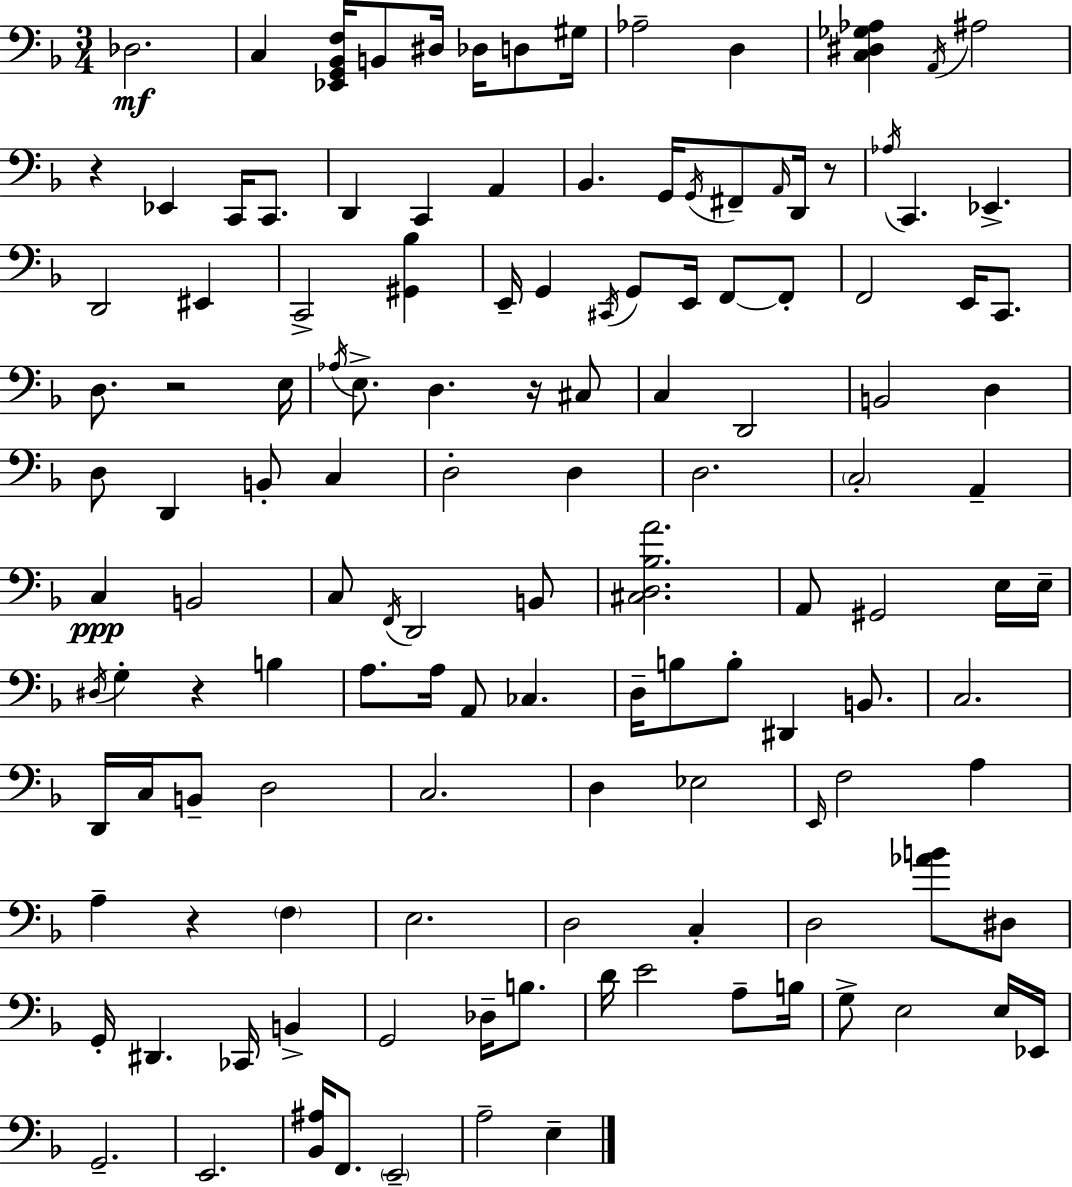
Db3/h. C3/q [Eb2,G2,Bb2,F3]/s B2/e D#3/s Db3/s D3/e G#3/s Ab3/h D3/q [C3,D#3,Gb3,Ab3]/q {A2/s} A#3/h R/q Eb2/q C2/s C2/e. D2/q C2/q A2/q Bb2/q. G2/s {G2/s} F#2/e {A2/s} D2/s R/e {Ab3/s} C2/q. Eb2/q. D2/h E#2/q C2/h [G#2,Bb3]/q E2/s G2/q {C#2/s} G2/e E2/s F2/e F2/e F2/h E2/s C2/e. D3/e. R/h E3/s {Ab3/s} E3/e. D3/q. R/s C#3/e C3/q D2/h B2/h D3/q D3/e D2/q B2/e C3/q D3/h D3/q D3/h. C3/h A2/q C3/q B2/h C3/e {F2/s} D2/h B2/e [C#3,D3,Bb3,A4]/h. A2/e G#2/h E3/s E3/s {D#3/s} G3/q R/q B3/q A3/e. A3/s A2/e Cb3/q. D3/s B3/e B3/e D#2/q B2/e. C3/h. D2/s C3/s B2/e D3/h C3/h. D3/q Eb3/h {E2/s} F3/h A3/q A3/q R/q F3/q E3/h. D3/h C3/q D3/h [Ab4,B4]/e D#3/e G2/s D#2/q. Cb2/s B2/q G2/h Db3/s B3/e. D4/s E4/h A3/e B3/s G3/e E3/h E3/s Eb2/s G2/h. E2/h. [Bb2,A#3]/s F2/e. E2/h A3/h E3/q